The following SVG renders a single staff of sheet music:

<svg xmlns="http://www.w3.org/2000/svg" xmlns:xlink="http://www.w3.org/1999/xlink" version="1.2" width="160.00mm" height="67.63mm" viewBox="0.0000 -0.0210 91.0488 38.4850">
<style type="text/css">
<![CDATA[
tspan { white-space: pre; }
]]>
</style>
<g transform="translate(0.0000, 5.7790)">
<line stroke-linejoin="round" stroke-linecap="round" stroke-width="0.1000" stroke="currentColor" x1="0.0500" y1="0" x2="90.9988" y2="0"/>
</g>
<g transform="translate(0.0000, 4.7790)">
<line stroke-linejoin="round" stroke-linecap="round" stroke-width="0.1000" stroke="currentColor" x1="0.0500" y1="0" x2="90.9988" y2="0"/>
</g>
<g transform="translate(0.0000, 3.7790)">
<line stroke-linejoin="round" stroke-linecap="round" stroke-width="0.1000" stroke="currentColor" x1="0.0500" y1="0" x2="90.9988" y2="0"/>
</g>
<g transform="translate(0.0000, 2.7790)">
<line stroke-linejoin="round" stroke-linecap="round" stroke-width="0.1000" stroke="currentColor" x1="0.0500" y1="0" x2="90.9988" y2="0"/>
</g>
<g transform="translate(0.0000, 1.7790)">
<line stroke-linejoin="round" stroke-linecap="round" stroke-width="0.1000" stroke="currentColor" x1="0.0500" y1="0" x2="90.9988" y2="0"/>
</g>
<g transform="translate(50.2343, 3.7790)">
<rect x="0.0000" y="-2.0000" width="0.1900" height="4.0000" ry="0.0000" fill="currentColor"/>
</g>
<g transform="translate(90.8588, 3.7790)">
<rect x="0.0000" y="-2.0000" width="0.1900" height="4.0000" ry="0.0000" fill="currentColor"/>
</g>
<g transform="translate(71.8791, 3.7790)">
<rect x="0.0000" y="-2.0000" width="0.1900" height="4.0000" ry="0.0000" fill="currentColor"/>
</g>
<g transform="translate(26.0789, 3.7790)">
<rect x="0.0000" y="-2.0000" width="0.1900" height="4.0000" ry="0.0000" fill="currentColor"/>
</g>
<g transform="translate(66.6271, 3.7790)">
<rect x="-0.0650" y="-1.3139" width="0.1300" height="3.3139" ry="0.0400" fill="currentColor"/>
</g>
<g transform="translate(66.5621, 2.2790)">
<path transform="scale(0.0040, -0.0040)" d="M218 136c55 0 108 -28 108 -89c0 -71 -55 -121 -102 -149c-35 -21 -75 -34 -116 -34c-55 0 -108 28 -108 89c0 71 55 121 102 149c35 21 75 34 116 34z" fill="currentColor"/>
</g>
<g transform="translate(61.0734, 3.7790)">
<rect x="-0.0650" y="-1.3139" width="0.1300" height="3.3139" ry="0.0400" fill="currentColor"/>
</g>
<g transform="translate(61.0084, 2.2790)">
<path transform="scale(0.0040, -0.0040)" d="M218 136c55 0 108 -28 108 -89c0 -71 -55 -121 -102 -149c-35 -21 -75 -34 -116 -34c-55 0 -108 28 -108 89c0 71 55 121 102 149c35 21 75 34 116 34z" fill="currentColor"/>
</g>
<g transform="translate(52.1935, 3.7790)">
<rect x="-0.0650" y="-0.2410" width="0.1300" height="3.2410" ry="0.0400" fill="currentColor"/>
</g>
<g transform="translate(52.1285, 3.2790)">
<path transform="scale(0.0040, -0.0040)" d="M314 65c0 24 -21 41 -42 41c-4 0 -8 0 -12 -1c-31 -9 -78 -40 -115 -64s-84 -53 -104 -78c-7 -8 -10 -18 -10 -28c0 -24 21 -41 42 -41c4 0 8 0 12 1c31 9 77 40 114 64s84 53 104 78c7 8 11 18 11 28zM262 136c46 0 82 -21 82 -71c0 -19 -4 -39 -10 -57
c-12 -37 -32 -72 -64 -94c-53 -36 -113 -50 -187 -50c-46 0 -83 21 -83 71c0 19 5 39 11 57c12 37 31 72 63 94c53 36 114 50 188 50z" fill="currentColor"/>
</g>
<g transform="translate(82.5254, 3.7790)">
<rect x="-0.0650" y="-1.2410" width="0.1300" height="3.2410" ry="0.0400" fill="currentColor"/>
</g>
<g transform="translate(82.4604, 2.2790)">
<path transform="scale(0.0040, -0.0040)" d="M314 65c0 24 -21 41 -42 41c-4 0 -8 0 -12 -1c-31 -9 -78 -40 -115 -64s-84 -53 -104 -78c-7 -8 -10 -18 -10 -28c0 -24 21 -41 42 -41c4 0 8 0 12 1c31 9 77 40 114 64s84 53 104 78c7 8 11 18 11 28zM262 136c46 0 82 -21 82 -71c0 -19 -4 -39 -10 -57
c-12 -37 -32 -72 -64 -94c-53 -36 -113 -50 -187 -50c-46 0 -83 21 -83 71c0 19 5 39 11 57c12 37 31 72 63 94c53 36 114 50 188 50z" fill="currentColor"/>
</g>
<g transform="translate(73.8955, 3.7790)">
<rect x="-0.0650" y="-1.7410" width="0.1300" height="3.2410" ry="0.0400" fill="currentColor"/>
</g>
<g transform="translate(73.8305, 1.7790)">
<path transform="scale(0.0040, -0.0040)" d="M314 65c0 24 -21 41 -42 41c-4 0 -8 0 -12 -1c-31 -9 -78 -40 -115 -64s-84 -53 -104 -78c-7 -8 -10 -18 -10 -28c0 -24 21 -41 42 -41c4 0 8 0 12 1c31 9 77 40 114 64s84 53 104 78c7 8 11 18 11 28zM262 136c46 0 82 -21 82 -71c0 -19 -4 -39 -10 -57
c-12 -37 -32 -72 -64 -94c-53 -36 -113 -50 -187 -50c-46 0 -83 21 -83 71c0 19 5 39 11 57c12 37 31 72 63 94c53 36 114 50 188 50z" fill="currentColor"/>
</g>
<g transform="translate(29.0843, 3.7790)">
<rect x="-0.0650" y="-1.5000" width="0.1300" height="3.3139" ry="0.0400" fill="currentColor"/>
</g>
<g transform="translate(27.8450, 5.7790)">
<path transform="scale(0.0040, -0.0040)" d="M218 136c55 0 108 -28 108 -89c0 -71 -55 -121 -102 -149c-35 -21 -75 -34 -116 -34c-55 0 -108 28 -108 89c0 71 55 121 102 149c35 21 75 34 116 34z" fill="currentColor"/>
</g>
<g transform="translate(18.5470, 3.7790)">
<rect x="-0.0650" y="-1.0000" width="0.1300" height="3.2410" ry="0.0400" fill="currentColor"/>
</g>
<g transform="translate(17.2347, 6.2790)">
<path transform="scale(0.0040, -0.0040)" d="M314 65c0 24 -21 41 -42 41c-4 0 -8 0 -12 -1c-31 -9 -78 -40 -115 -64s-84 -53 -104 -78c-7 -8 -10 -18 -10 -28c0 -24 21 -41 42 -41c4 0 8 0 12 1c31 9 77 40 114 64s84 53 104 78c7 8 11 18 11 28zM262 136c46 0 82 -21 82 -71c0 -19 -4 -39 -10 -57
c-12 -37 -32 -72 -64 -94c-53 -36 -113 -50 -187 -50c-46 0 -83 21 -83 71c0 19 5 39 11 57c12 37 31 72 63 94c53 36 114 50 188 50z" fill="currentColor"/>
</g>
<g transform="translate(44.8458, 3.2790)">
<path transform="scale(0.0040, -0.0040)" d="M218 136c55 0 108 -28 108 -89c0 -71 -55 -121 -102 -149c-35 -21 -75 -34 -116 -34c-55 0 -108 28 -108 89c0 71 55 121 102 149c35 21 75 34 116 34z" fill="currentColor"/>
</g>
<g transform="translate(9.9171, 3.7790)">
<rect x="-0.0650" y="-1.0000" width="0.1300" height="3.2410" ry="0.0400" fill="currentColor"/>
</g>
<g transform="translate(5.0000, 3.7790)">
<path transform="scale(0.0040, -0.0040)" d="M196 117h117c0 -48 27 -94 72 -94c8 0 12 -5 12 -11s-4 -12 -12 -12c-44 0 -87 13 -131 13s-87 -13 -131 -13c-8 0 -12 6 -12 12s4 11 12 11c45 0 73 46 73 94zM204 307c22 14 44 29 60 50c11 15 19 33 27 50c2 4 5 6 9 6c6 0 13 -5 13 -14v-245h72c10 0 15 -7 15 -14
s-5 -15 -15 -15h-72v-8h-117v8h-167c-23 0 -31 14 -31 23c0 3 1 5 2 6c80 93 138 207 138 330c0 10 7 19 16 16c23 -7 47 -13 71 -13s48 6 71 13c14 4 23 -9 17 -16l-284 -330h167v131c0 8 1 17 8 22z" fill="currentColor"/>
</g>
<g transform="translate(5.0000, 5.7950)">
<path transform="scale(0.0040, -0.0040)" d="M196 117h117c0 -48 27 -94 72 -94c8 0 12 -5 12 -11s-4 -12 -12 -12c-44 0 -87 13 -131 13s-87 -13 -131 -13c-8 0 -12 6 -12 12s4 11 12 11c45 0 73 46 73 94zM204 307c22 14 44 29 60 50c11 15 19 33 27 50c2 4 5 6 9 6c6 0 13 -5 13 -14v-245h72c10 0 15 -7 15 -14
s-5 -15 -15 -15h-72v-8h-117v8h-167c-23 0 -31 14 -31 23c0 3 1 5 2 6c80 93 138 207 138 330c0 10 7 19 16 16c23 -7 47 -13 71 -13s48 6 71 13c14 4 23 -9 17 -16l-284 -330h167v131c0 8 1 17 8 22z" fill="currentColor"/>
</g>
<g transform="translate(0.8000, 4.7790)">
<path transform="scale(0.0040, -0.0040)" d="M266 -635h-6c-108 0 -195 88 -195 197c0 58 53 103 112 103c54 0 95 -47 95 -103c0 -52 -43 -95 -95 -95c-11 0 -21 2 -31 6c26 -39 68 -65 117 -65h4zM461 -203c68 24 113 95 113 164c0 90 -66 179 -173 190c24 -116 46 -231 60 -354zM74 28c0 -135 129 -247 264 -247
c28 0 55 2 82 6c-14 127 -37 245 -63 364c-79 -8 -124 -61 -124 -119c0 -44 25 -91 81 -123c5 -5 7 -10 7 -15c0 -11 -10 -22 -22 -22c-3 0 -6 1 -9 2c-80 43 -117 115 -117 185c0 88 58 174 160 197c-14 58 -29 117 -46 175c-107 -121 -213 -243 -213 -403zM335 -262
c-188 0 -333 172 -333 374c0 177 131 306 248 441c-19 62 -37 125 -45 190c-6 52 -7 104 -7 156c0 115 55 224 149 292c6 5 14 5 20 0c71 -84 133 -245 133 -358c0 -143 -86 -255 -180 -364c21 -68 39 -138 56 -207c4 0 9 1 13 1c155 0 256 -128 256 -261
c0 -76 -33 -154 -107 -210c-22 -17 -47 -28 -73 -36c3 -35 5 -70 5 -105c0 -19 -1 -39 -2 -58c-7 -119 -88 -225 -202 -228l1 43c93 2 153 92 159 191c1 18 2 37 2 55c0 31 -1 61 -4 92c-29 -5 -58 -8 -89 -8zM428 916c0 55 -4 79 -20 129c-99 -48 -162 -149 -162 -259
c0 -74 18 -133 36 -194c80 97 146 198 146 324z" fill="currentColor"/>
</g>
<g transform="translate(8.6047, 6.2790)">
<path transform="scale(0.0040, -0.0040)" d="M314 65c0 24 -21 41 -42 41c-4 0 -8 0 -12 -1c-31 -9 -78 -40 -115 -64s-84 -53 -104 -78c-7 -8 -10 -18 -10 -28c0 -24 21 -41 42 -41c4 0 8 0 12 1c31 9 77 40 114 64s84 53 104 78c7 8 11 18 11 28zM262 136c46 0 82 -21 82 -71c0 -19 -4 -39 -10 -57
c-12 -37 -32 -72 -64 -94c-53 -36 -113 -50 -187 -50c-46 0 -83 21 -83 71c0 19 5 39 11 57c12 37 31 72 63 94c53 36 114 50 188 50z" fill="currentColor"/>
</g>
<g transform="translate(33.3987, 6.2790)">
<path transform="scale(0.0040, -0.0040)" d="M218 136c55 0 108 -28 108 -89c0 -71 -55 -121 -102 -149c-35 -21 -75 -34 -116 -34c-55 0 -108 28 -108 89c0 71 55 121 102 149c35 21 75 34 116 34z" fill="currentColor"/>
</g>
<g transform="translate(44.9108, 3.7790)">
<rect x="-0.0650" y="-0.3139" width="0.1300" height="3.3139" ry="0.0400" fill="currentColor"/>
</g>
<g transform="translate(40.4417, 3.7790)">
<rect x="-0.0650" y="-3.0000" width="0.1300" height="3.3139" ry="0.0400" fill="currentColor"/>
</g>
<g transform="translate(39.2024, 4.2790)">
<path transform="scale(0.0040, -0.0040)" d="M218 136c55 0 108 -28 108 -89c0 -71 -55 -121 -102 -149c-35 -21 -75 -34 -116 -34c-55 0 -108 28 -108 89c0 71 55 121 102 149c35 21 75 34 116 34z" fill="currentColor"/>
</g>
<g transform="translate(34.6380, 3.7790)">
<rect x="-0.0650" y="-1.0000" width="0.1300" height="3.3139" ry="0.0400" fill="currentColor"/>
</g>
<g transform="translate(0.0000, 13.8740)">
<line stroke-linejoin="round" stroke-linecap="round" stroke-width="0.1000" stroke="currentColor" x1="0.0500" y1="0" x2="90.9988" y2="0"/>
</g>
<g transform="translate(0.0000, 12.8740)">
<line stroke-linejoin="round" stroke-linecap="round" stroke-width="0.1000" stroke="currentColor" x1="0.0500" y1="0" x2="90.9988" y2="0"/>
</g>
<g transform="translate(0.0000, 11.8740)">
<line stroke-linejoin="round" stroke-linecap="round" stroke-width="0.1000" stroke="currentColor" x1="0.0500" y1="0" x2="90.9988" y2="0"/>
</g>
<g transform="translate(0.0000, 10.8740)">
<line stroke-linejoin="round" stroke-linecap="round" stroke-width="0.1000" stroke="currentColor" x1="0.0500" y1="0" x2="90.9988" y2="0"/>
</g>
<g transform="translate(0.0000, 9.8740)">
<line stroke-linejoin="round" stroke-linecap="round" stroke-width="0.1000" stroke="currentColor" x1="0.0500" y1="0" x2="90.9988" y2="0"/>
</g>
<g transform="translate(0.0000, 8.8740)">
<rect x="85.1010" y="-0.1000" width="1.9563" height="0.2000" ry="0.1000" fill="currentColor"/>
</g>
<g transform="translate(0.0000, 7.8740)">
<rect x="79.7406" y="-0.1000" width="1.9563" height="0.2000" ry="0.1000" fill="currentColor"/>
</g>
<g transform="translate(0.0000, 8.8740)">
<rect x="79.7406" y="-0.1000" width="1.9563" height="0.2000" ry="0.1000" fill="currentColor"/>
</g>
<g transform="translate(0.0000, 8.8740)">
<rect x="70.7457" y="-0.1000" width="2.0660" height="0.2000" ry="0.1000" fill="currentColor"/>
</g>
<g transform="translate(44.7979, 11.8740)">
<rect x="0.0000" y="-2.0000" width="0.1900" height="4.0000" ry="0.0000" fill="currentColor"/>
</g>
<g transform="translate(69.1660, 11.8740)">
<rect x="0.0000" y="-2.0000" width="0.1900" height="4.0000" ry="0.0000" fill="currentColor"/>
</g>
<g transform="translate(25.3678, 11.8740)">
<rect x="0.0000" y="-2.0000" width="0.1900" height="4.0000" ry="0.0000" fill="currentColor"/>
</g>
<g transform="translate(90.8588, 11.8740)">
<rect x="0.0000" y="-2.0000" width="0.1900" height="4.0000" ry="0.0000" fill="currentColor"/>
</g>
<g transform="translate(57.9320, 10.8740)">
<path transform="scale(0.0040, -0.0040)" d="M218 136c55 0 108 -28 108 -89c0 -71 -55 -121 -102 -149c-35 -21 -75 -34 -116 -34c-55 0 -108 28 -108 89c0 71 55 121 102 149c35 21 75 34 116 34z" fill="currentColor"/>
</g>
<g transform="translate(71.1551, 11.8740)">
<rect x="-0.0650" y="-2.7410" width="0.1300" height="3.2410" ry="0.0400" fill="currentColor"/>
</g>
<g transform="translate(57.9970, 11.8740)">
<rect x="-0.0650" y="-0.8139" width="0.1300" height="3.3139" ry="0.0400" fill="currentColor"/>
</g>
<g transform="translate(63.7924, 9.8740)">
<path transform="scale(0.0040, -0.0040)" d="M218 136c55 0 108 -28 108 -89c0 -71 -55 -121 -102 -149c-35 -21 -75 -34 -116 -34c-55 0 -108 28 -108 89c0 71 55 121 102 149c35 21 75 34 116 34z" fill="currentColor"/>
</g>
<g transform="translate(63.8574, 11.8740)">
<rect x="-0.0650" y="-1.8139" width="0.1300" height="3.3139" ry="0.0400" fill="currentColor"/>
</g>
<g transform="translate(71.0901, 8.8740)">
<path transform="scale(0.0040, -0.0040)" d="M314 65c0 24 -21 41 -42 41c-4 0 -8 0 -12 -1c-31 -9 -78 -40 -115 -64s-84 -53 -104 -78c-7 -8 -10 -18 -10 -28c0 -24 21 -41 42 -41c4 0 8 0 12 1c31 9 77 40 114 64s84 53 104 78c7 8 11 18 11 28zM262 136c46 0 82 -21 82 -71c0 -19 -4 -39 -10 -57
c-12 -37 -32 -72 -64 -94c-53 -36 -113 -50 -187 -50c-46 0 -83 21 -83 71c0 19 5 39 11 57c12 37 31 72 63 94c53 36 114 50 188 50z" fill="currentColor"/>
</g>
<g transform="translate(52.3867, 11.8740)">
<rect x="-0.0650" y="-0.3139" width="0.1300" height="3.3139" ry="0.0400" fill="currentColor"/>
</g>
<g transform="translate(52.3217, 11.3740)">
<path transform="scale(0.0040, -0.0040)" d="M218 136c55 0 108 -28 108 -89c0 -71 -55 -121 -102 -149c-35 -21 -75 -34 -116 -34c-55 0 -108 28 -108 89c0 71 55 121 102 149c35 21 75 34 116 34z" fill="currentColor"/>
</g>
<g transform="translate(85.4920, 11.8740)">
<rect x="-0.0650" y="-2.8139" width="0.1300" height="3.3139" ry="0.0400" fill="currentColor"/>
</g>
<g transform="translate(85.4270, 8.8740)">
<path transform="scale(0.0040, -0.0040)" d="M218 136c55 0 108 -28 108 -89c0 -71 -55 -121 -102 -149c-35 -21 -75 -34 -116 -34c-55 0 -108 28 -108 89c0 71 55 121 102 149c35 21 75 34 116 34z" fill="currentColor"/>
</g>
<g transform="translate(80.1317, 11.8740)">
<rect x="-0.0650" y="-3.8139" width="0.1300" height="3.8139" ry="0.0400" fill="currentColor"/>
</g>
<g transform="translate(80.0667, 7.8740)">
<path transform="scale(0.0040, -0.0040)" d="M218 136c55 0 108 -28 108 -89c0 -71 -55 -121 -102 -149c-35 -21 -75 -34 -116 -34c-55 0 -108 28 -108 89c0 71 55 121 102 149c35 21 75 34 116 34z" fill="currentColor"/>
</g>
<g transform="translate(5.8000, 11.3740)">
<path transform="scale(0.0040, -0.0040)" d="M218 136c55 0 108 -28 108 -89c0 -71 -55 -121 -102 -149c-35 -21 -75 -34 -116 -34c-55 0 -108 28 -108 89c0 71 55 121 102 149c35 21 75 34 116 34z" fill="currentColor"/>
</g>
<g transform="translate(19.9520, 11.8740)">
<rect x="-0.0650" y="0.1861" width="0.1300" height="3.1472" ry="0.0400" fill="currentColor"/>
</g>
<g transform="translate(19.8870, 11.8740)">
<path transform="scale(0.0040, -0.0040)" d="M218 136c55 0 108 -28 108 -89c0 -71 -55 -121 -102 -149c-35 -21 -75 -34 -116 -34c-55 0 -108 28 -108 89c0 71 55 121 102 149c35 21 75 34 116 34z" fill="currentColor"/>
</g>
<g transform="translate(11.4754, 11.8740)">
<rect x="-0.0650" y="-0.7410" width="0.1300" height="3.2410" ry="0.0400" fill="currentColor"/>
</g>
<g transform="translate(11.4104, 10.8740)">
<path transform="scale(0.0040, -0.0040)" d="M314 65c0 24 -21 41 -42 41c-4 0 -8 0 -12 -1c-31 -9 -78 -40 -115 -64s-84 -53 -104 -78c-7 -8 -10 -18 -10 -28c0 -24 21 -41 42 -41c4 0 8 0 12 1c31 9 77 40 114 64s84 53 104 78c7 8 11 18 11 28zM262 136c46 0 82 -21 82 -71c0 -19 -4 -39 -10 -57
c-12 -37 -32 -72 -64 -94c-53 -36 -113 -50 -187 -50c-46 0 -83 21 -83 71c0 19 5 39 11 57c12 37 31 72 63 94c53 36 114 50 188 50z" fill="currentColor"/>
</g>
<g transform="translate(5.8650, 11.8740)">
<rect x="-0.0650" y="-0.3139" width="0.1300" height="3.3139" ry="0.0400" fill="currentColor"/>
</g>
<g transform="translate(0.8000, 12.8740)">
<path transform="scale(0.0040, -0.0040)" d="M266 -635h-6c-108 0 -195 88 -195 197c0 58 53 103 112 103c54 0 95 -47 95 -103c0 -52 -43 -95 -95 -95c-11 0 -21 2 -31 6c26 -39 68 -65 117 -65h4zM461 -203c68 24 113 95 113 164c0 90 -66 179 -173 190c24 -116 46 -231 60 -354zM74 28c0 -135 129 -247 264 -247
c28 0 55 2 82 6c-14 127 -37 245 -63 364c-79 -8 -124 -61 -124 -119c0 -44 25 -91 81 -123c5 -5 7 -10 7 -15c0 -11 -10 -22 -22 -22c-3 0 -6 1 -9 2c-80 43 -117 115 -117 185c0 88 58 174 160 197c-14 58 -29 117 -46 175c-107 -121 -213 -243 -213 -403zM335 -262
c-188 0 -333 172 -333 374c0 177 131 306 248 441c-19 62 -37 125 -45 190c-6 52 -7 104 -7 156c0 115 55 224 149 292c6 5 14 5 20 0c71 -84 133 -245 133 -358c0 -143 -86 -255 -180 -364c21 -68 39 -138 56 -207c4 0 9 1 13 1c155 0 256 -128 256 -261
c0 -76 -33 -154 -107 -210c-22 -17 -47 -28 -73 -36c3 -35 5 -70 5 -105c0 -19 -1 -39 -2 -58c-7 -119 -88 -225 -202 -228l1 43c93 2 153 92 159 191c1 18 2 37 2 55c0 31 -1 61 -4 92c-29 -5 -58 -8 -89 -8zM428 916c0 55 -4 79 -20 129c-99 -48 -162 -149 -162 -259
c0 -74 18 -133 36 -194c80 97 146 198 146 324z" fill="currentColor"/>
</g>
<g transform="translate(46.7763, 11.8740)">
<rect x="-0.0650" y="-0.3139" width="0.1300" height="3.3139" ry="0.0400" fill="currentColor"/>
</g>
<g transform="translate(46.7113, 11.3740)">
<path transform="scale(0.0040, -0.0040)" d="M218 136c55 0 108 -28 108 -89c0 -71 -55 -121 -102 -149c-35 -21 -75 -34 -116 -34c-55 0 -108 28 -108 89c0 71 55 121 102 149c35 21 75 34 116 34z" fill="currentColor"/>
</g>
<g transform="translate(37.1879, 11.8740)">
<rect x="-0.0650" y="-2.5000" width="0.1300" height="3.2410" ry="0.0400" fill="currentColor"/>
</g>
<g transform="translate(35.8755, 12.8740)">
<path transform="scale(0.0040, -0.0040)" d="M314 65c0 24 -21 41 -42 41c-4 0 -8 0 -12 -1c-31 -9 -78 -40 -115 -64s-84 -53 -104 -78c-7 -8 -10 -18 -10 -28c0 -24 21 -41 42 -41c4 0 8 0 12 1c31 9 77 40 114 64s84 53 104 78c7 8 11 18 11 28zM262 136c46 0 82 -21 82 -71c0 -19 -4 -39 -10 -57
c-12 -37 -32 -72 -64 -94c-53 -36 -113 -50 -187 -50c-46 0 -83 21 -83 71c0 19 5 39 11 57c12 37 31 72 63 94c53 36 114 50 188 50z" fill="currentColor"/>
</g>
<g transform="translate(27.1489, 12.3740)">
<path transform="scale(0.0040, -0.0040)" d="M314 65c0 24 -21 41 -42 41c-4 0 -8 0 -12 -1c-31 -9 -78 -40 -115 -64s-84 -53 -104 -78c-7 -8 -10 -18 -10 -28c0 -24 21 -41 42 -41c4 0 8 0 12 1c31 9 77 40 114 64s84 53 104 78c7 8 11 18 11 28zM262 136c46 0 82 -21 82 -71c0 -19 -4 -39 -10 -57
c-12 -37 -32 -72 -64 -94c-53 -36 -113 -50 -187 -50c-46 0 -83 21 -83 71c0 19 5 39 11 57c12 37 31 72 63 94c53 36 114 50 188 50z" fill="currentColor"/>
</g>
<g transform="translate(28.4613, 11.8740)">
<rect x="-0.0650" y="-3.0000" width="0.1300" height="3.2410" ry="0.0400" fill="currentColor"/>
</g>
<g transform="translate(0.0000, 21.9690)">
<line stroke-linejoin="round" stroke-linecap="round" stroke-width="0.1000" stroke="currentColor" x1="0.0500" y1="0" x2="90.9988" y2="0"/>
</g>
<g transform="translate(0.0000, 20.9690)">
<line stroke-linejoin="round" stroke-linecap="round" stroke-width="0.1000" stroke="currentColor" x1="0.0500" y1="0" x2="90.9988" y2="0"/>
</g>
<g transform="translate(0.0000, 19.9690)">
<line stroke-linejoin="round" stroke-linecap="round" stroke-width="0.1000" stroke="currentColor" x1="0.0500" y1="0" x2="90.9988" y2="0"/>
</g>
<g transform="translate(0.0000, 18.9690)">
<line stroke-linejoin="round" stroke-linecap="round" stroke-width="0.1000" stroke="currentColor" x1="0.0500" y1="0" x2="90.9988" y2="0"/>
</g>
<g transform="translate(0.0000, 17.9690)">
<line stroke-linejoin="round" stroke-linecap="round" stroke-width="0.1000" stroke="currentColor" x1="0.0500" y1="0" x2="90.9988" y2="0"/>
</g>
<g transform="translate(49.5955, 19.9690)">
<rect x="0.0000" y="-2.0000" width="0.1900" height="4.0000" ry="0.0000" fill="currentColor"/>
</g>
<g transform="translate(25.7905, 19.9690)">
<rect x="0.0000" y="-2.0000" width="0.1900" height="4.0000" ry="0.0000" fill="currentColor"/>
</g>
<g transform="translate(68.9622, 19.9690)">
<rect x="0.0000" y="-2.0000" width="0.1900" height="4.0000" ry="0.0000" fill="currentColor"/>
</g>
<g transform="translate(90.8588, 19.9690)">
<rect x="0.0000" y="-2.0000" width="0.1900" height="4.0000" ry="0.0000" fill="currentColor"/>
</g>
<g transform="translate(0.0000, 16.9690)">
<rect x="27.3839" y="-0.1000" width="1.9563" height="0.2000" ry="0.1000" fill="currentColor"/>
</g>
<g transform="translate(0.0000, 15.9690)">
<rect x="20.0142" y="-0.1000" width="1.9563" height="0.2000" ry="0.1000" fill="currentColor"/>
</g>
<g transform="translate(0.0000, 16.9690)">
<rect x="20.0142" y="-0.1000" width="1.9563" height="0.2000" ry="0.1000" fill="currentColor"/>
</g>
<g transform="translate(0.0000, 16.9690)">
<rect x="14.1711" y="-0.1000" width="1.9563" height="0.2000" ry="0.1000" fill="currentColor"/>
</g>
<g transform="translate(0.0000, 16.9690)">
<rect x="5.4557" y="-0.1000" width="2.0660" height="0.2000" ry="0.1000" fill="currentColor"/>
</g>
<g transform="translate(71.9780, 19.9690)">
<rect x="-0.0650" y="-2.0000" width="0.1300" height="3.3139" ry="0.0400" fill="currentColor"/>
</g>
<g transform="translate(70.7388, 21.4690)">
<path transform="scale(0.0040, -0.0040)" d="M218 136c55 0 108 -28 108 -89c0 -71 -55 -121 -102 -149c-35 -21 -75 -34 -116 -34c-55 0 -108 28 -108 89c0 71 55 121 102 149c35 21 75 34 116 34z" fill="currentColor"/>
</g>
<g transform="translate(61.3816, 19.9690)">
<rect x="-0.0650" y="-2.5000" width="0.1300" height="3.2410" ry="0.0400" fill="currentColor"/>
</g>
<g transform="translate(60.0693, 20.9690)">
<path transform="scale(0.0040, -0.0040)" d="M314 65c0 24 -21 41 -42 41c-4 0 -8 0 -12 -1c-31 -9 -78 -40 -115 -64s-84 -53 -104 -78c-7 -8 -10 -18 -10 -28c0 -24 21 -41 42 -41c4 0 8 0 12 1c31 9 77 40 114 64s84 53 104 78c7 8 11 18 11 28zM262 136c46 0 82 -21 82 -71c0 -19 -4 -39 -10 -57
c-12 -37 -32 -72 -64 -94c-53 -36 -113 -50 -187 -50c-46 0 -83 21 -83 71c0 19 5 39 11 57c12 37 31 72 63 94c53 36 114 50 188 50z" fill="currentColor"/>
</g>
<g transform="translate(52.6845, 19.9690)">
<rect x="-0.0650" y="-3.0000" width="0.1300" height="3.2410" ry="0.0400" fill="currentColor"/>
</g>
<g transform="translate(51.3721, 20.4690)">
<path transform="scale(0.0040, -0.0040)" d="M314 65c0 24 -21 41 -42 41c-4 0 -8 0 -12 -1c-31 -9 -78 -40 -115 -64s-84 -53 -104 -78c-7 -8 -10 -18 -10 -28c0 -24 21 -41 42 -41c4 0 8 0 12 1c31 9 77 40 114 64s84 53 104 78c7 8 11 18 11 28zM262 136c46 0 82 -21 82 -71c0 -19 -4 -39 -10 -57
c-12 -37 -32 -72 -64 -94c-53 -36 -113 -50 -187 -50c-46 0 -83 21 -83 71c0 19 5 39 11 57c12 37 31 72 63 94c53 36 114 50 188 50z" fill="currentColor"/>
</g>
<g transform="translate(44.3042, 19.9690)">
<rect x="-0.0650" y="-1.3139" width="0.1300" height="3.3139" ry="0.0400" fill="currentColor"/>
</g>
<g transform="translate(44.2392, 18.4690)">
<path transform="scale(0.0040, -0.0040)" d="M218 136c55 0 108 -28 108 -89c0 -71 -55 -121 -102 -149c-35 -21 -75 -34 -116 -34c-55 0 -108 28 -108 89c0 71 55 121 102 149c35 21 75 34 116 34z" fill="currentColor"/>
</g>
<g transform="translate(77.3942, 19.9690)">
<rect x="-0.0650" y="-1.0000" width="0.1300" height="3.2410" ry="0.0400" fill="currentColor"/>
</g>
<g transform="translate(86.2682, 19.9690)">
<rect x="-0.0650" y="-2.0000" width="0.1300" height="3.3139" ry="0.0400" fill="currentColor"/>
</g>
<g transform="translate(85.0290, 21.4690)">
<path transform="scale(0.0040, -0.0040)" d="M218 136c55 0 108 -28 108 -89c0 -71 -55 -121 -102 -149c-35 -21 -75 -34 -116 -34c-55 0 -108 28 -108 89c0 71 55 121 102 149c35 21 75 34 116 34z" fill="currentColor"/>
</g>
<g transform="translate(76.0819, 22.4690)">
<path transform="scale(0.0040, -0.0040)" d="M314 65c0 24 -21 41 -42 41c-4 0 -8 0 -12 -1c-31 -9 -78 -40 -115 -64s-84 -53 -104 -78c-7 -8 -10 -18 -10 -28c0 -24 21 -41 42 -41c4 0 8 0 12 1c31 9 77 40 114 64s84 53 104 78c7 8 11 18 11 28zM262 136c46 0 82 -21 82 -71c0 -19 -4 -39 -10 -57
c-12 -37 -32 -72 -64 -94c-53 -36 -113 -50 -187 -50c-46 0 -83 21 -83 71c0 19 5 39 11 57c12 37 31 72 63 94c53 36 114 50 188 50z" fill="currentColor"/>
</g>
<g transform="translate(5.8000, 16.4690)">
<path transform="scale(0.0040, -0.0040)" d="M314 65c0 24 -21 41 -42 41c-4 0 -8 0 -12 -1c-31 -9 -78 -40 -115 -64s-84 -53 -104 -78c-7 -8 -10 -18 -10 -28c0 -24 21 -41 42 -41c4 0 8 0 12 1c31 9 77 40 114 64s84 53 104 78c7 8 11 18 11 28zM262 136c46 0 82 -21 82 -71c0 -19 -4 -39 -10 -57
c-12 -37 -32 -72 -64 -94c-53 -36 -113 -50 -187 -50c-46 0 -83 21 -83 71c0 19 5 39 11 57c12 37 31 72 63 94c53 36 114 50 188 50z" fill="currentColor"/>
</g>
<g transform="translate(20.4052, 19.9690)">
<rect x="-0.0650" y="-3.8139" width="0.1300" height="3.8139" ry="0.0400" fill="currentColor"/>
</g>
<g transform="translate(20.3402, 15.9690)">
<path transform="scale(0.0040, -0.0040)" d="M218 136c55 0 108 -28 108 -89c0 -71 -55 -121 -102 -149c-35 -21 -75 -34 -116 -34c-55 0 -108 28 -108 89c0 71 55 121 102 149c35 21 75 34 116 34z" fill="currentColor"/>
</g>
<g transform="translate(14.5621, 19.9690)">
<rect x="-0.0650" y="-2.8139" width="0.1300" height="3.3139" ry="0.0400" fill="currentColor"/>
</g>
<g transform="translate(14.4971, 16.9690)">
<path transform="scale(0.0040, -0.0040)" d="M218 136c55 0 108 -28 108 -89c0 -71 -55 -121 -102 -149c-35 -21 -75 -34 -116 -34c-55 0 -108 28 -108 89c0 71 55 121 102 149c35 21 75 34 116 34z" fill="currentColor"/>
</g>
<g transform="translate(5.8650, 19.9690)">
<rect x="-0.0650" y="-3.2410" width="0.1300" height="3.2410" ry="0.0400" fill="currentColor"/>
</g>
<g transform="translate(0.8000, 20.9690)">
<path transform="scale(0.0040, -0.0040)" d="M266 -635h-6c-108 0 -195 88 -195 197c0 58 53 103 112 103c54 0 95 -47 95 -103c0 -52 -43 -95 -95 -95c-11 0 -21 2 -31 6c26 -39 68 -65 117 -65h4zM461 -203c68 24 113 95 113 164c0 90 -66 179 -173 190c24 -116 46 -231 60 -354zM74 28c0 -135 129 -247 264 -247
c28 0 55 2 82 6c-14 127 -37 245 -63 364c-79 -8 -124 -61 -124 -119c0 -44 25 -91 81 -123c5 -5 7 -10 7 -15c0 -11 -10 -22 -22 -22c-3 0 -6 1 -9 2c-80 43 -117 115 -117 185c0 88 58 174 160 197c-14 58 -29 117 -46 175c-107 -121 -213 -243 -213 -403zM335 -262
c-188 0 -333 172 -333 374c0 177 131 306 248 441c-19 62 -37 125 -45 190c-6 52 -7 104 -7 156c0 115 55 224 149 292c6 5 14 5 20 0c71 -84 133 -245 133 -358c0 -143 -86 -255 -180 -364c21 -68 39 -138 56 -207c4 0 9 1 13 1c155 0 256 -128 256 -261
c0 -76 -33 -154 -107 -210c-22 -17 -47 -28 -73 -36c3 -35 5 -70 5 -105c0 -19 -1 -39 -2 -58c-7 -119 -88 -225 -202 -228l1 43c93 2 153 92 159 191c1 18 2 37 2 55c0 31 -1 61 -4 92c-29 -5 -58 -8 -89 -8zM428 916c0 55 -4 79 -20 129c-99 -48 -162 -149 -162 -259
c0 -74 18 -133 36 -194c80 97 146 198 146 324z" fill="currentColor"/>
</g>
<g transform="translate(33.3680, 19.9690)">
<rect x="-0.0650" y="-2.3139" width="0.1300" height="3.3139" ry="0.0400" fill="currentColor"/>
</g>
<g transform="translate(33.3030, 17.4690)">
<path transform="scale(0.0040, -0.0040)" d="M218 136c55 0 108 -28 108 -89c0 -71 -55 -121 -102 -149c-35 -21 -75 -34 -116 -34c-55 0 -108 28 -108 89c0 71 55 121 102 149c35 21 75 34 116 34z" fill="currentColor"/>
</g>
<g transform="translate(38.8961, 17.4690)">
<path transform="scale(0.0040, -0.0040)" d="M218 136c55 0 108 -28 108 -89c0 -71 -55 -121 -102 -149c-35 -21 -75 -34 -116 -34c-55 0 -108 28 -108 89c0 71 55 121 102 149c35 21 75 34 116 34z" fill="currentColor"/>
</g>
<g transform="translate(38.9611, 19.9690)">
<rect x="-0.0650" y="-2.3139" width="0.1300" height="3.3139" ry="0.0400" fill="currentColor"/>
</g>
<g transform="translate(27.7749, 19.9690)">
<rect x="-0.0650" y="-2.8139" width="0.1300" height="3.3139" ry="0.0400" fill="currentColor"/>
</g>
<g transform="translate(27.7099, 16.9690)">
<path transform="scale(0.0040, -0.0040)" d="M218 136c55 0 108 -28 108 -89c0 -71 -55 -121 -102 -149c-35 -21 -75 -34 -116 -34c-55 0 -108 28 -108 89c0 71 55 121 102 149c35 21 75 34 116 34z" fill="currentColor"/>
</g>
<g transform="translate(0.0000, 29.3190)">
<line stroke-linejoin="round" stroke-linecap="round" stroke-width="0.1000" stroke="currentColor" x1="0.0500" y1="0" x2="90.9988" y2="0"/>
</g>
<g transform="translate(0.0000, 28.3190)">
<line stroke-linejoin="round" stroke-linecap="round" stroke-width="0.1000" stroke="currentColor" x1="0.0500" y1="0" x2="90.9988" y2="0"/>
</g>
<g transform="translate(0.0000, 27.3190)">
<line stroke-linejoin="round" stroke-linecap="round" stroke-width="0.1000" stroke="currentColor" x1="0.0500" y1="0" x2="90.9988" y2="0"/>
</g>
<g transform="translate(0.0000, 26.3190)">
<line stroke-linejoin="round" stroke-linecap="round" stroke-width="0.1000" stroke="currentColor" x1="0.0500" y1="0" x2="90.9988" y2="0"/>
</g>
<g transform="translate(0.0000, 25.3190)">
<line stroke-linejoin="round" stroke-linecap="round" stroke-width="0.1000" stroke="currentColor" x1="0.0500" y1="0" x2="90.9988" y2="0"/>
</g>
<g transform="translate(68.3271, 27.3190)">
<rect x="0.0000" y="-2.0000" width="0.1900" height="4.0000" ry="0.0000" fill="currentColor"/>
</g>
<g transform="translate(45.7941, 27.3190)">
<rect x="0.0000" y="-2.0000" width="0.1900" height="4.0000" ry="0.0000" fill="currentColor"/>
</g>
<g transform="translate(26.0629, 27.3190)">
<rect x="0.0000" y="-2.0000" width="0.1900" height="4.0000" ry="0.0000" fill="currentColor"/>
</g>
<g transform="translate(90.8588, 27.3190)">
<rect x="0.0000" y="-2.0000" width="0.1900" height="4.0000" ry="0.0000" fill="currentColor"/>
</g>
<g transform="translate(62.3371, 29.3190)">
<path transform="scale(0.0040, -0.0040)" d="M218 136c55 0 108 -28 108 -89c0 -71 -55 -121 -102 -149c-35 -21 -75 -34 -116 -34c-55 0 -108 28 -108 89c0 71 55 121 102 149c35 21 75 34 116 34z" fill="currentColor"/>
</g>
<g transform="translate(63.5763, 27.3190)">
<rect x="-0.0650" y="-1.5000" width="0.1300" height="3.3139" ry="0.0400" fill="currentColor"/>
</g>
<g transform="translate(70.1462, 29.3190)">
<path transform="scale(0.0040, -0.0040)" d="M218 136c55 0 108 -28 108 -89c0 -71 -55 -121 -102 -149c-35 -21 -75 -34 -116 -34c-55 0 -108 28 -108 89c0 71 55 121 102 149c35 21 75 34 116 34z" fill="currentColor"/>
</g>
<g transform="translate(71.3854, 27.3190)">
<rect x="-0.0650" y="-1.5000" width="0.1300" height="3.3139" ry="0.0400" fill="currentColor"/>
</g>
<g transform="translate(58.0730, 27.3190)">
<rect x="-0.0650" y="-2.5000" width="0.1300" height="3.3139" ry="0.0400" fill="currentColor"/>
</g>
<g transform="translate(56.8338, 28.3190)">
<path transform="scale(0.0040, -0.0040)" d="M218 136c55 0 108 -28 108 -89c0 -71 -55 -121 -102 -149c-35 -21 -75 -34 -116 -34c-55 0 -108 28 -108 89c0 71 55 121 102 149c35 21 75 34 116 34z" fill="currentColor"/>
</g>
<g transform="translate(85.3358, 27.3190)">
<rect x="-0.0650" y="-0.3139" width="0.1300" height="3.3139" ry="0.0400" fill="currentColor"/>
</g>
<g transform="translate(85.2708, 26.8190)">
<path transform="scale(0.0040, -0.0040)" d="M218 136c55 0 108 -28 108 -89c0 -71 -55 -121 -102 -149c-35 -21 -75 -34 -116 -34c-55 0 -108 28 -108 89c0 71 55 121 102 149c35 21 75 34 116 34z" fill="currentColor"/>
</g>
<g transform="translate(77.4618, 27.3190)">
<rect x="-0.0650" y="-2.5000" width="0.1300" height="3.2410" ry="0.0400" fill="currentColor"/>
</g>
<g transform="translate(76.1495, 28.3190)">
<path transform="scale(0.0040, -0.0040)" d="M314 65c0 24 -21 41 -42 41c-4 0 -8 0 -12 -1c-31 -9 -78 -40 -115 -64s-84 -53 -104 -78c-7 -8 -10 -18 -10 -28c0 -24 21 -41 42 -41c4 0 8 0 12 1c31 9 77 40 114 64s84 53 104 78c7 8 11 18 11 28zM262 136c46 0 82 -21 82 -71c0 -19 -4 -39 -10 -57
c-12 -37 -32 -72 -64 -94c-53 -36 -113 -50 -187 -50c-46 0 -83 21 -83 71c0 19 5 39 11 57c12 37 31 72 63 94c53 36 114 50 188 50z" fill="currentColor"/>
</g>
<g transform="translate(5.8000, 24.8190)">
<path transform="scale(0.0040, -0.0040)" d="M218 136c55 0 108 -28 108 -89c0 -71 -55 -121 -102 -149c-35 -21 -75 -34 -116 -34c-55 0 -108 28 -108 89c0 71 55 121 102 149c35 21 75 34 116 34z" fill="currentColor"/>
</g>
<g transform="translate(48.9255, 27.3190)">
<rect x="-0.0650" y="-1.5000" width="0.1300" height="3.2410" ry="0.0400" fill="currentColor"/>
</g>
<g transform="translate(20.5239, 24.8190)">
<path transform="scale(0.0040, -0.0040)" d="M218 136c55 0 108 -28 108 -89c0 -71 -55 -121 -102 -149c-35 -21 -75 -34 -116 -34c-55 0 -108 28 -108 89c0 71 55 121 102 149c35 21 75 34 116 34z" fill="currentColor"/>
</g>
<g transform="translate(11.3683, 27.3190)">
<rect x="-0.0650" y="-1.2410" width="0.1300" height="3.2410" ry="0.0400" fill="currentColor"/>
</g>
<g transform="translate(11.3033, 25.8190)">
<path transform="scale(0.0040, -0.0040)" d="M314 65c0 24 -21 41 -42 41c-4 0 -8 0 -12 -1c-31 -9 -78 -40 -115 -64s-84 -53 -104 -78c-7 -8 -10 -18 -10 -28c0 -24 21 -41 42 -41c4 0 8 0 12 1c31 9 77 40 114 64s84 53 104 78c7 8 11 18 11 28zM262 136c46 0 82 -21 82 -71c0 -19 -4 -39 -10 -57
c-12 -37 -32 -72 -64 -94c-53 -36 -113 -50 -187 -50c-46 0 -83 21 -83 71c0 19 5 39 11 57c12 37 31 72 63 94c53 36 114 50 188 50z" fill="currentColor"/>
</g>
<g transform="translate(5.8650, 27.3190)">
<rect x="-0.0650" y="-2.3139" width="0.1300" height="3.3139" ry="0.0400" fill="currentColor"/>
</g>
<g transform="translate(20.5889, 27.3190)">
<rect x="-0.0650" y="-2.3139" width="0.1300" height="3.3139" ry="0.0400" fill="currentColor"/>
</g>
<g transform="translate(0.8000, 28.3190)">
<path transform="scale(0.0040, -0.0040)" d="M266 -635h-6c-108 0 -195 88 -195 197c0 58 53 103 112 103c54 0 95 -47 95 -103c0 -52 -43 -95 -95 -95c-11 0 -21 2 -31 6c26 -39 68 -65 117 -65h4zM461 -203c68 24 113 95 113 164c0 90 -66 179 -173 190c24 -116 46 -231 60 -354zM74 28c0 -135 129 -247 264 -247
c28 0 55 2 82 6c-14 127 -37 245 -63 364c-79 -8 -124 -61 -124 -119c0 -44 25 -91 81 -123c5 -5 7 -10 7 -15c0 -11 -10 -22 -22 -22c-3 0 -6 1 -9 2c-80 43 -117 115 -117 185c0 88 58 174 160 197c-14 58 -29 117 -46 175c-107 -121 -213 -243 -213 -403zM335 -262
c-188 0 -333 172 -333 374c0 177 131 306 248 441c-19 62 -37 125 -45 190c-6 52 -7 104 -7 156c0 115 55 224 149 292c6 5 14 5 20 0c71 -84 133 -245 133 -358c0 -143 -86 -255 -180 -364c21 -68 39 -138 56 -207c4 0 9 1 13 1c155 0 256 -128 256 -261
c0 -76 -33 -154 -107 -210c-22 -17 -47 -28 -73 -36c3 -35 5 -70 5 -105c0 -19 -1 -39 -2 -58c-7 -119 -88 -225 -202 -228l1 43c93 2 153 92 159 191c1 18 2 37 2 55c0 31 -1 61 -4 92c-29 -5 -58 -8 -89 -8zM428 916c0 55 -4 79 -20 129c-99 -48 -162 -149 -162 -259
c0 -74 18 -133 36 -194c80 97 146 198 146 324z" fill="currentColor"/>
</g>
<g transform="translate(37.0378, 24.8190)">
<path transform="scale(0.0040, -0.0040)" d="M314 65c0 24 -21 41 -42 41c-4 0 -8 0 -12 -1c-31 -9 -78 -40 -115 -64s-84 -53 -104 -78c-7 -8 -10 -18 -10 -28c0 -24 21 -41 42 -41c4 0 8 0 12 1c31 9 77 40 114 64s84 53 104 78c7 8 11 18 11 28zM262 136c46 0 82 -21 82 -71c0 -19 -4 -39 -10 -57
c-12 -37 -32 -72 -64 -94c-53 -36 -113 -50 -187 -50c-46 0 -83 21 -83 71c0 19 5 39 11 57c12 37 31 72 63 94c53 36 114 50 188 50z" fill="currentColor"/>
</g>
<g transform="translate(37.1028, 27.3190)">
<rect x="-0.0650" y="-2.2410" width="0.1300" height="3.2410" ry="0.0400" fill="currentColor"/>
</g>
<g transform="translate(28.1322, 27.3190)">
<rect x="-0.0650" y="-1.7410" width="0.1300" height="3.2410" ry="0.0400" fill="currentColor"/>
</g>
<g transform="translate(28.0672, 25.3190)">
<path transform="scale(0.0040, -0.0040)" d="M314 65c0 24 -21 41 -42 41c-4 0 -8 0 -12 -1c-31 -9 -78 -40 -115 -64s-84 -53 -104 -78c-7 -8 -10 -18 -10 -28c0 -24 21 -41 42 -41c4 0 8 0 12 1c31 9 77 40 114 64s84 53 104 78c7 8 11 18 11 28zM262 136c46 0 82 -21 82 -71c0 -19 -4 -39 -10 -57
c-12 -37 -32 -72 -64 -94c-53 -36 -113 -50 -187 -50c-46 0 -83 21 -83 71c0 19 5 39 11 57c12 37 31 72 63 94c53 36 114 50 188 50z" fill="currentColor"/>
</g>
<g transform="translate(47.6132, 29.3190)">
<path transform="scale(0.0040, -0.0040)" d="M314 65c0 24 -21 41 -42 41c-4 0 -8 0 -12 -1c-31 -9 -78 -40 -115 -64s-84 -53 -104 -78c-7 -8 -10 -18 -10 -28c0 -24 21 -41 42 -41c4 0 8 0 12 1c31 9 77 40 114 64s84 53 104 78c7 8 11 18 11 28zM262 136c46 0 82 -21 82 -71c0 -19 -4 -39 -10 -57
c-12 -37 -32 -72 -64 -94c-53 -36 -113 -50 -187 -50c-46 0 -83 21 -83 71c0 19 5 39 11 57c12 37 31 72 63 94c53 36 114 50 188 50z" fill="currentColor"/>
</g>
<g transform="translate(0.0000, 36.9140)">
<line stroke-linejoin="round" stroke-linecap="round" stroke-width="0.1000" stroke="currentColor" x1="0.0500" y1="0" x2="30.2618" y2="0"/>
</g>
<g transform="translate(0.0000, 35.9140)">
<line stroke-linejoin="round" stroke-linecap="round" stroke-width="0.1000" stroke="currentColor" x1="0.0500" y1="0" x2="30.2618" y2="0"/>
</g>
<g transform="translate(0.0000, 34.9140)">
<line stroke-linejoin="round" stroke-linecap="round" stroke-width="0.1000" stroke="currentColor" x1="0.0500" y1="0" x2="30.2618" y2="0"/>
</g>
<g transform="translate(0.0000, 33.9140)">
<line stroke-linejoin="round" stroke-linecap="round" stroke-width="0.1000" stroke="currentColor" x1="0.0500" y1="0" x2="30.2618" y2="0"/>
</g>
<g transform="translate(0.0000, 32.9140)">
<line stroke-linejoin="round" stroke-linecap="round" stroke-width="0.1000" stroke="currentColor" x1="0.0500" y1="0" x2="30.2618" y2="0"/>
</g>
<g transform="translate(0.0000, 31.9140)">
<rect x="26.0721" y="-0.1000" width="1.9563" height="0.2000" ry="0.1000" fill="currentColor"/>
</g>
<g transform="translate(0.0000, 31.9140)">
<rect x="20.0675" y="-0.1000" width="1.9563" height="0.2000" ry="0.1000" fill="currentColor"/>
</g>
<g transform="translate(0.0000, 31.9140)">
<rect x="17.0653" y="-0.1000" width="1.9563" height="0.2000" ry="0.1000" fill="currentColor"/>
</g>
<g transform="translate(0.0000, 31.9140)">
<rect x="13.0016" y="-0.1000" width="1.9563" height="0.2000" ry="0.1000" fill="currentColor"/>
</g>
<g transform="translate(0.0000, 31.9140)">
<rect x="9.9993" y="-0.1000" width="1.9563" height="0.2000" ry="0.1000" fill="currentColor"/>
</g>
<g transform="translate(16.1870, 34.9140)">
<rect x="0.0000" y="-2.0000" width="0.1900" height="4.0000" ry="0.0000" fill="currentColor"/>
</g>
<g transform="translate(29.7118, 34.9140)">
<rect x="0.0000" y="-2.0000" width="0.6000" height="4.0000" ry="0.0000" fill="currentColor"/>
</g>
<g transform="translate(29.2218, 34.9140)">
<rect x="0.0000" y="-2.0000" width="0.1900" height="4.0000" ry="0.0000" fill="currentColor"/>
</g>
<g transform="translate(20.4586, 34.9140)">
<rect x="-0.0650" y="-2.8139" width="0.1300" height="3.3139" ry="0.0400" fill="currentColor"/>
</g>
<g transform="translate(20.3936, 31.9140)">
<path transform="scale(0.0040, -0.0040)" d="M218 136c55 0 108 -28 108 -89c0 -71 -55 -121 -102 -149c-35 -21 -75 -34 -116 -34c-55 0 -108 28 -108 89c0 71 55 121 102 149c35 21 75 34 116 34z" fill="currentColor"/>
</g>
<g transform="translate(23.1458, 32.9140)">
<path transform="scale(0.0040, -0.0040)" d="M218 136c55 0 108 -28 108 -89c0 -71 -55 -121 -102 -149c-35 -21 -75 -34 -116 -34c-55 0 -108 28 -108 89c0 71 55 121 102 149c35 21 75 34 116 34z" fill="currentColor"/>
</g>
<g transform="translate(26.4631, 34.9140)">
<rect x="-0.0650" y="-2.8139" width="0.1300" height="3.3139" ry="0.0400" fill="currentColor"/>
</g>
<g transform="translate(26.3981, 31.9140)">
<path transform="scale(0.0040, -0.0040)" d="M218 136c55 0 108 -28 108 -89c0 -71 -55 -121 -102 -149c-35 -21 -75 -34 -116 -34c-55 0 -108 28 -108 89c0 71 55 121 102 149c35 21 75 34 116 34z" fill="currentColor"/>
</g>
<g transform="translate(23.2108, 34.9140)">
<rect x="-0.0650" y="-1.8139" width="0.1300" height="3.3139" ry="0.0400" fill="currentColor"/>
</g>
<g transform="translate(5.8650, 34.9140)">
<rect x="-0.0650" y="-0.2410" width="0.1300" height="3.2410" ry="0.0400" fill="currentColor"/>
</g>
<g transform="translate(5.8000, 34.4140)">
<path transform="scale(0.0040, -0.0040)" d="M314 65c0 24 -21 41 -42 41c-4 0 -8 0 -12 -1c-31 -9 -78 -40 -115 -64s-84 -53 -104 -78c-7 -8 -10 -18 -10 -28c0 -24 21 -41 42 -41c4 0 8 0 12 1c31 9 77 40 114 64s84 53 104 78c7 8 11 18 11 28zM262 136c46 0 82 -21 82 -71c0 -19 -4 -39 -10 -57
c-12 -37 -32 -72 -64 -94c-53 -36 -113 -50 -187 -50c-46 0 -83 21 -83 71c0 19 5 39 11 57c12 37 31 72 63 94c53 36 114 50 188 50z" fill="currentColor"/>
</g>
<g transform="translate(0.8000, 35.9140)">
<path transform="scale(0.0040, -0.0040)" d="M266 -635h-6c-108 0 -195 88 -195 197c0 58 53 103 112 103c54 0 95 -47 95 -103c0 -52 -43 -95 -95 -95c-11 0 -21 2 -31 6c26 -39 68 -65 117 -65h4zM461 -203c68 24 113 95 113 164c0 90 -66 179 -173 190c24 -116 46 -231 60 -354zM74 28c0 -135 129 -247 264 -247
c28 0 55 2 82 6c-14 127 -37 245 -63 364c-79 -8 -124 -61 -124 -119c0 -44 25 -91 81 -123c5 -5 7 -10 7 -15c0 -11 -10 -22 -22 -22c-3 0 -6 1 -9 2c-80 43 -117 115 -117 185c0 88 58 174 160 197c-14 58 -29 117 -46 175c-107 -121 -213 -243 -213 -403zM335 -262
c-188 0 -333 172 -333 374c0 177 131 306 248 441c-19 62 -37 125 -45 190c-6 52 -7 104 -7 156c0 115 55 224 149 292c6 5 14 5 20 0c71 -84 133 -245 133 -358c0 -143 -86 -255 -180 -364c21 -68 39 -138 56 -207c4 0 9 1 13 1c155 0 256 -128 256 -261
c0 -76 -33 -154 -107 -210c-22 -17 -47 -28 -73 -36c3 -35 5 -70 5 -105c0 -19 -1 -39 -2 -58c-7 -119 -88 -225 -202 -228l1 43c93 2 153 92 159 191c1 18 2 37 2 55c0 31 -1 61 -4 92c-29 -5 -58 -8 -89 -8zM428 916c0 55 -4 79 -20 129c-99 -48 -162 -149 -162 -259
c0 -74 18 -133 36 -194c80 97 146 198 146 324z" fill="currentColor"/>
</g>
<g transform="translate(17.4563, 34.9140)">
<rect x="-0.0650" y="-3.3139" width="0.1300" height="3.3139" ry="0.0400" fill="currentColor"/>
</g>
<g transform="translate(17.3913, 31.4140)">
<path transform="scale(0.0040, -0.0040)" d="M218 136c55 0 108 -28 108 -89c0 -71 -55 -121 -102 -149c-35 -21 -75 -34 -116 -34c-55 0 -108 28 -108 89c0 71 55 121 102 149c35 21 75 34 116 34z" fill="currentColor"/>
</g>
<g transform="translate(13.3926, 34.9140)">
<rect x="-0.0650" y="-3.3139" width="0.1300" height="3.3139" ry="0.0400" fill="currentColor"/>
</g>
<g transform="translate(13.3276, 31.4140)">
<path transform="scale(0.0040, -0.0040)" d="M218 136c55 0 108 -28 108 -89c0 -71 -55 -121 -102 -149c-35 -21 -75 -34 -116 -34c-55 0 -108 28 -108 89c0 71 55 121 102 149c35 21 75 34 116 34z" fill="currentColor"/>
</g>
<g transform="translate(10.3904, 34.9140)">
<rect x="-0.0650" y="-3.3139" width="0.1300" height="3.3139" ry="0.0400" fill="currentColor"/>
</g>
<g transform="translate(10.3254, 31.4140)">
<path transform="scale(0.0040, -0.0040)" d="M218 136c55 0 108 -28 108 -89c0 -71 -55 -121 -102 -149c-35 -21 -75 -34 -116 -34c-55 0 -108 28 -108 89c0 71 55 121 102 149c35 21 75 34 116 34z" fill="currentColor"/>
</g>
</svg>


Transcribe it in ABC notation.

X:1
T:
M:4/4
L:1/8
K:C
D4 D4 | E2 D2 A2 c2 | c4 e2 e2 | f4 e4 |
c2 d4 B2 | A4 G4 | c2 c2 d2 f2 | a4 c'2 a2 |
b4 a2 c'2 | a2 g2 g2 e2 | A4 G4 | F2 D4 F2 |
g2 e4 g2 | f4 g4 | E4 G2 E2 | E2 G4 c2 |
c4 b2 b2 | b2 a2 f2 a2 |]